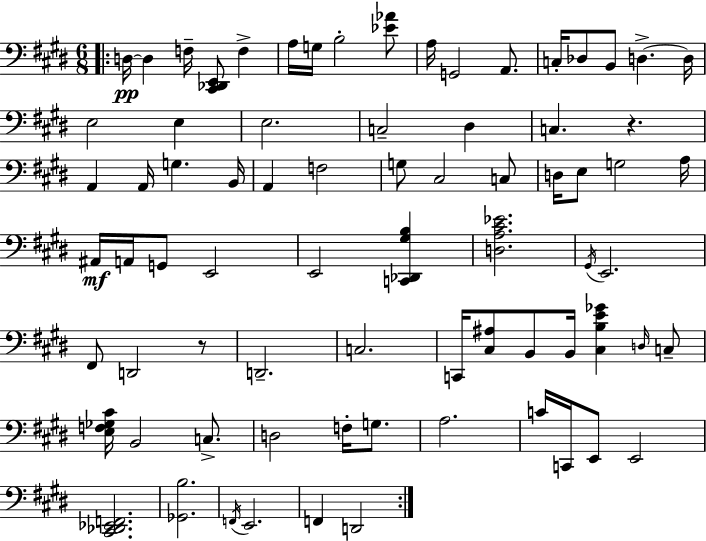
X:1
T:
M:6/8
L:1/8
K:E clef=bass
|: !pp!=D,/2- =D,2 !tenuto!=F,/2 [C,,_D,,E,,] !accent!=F,2 | A,/2 =G,/2 .B,4 [_E_A] | A,/2 =G,,4 A,,3/2 | .=C,/2 _D, B,, !accent!=D,3- =D,/2 |
E,4 E,2 | E,6 | !tenuto!=C,4 D,2 | =C,3 z3 |
A,,2 A,,/2 =G,3 B,,/2 | A,,2 =F,4 | =G, C,4 =C, | =D,/2 E, =G,4 A,/2 |
!mf!^A,,/2 =A,,/2 =G,, E,,4 | E,,4 [=C,,_D,,G,B,]2 | [=D,A,C_E]6 | {/G,,/2} E,,6 |
F,, =D,,4 z | !tenuto!=D,,6 | =C,6 | =C,,/2 [^C,^A,] B,, B,,/2 [^C,B,E_G]2 {=D,/2} !tenuto!=C, |
[E,=F,_G,C]/2 B,,4 !accent!=C,3/2 | =D,4 .=F,/2 =G,3/2 | A,6 | =C/2 =C,,/2 E,, E,,4 |
[C,,_D,,_E,,=F,,]6 | [_G,,B,]6 | {/=F,,/2} E,,6 | =F,,2 =D,,4 :|